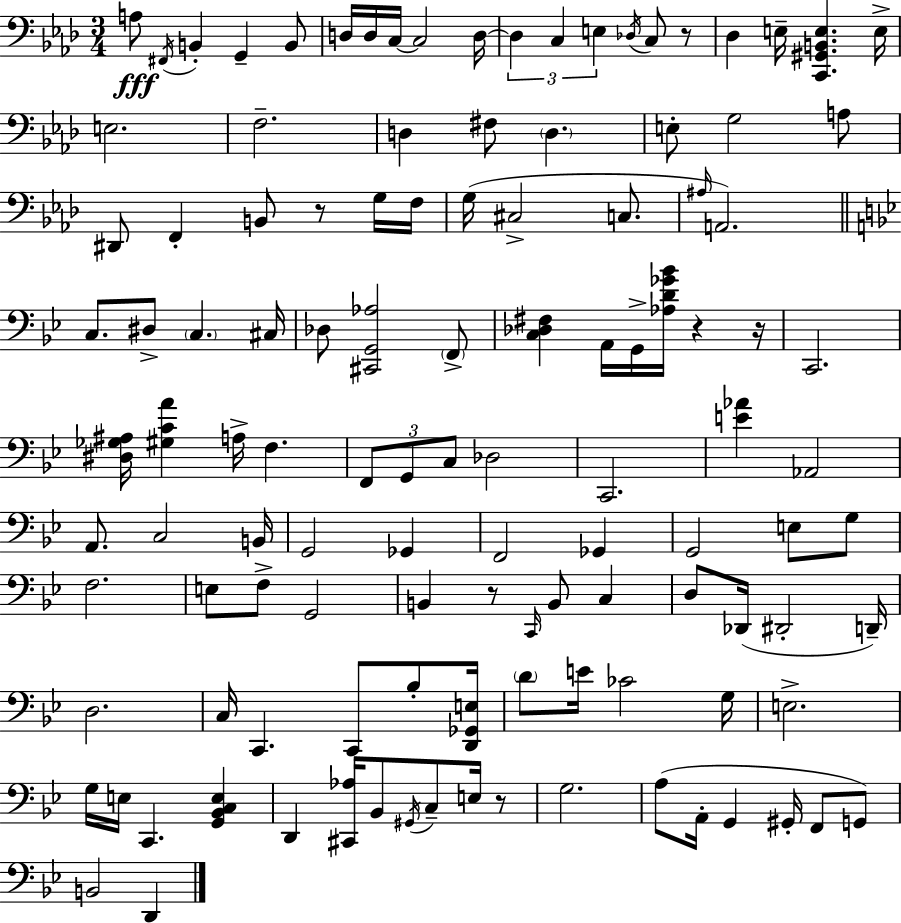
X:1
T:
M:3/4
L:1/8
K:Fm clef=bass
!fff!=A, {/^F,,/2} .=B,,2 !tenuto!G,,2 =B,, | =D,/2 =D,/2 C,/2- C,4 =D,/2- | (3=D,2 C,2 =E,2 {/_D,/2} C, z | D,2 !tenuto!=E,/2 [C,,^G,,=B,,=E,]3 !accent!=E,/2 |
=E,6 | !tenuto!F,6 | =D,2 ^F, =D,3 | .=E, G,4 =A, |
^D,, .F,,2 =B,, z G,/2 F,/2 | (G,/2 !accent!^C,4 =C,3/2 | {^A,/2} =A,,6) ||
K:Gm clef=bass
C,3/2 !accent!^D, C,3 ^C,/2 | _D, [^C,,G,,_A,]4 !accent!F,, | [C,_D,^F,]2 A,,/2 !accent!G,,/2 [_A,=D_GB]/2 z2 z/2 | C,,6 |
[^D,_G,^A,]/2 [^G,C=A]2 !accent!=A,/2 F,3 | (3F,, G,, C, _D,4 | C,,6 | [=E_A]2 _A,,4 |
A,,3/2 C,4 =B,,/2 | G,,4 _G,,2 | F,,4 _G,,2 | G,,4 =E, G, |
F,6 | =E, !accent!F, G,,4 | =B,,2 z {C,,/2} =B,, C,2 | D, (_D,,/2 .^D,,4 !tenuto!=D,,/2) |
D,6 | C,/2 C,,3 C,, .B, [D,,_G,,=E,]/2 | D =E/2 _C4 G,/2 | !accent!=E,6 |
G,/2 =E,/2 C,,3 [G,,B,,C,=E,]2 | D,,2 [^C,,_A,]/2 B,, {/^G,,/2} !tenuto!=C, =E,/2 z | G,6 | (A, .A,,/2 G,,2 .^G,,/2 F,, =G,,) |
=B,,4 D,,2 |]